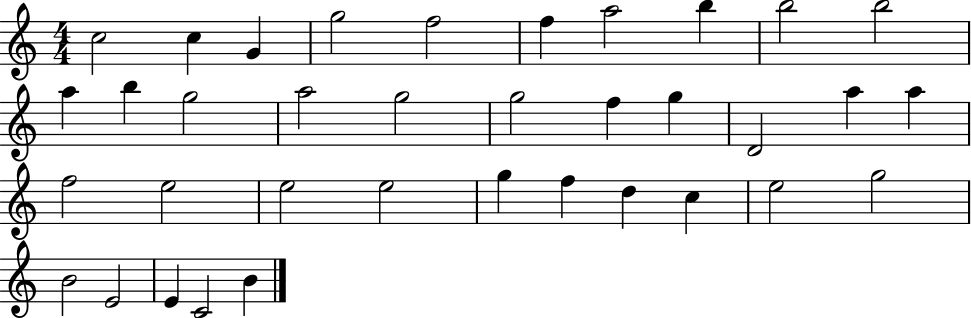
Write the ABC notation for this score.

X:1
T:
M:4/4
L:1/8
K:C
c4 c2 G2 | g4 f4 | f2 a4 b2 | b4 b4 |
a2 b2 g4 | a4 g4 | g4 f2 g2 | D4 a2 a2 |
f4 e4 | e4 e4 | g2 f2 d2 c2 | e4 g4 |
B4 E4 | E2 C4 B2 |]